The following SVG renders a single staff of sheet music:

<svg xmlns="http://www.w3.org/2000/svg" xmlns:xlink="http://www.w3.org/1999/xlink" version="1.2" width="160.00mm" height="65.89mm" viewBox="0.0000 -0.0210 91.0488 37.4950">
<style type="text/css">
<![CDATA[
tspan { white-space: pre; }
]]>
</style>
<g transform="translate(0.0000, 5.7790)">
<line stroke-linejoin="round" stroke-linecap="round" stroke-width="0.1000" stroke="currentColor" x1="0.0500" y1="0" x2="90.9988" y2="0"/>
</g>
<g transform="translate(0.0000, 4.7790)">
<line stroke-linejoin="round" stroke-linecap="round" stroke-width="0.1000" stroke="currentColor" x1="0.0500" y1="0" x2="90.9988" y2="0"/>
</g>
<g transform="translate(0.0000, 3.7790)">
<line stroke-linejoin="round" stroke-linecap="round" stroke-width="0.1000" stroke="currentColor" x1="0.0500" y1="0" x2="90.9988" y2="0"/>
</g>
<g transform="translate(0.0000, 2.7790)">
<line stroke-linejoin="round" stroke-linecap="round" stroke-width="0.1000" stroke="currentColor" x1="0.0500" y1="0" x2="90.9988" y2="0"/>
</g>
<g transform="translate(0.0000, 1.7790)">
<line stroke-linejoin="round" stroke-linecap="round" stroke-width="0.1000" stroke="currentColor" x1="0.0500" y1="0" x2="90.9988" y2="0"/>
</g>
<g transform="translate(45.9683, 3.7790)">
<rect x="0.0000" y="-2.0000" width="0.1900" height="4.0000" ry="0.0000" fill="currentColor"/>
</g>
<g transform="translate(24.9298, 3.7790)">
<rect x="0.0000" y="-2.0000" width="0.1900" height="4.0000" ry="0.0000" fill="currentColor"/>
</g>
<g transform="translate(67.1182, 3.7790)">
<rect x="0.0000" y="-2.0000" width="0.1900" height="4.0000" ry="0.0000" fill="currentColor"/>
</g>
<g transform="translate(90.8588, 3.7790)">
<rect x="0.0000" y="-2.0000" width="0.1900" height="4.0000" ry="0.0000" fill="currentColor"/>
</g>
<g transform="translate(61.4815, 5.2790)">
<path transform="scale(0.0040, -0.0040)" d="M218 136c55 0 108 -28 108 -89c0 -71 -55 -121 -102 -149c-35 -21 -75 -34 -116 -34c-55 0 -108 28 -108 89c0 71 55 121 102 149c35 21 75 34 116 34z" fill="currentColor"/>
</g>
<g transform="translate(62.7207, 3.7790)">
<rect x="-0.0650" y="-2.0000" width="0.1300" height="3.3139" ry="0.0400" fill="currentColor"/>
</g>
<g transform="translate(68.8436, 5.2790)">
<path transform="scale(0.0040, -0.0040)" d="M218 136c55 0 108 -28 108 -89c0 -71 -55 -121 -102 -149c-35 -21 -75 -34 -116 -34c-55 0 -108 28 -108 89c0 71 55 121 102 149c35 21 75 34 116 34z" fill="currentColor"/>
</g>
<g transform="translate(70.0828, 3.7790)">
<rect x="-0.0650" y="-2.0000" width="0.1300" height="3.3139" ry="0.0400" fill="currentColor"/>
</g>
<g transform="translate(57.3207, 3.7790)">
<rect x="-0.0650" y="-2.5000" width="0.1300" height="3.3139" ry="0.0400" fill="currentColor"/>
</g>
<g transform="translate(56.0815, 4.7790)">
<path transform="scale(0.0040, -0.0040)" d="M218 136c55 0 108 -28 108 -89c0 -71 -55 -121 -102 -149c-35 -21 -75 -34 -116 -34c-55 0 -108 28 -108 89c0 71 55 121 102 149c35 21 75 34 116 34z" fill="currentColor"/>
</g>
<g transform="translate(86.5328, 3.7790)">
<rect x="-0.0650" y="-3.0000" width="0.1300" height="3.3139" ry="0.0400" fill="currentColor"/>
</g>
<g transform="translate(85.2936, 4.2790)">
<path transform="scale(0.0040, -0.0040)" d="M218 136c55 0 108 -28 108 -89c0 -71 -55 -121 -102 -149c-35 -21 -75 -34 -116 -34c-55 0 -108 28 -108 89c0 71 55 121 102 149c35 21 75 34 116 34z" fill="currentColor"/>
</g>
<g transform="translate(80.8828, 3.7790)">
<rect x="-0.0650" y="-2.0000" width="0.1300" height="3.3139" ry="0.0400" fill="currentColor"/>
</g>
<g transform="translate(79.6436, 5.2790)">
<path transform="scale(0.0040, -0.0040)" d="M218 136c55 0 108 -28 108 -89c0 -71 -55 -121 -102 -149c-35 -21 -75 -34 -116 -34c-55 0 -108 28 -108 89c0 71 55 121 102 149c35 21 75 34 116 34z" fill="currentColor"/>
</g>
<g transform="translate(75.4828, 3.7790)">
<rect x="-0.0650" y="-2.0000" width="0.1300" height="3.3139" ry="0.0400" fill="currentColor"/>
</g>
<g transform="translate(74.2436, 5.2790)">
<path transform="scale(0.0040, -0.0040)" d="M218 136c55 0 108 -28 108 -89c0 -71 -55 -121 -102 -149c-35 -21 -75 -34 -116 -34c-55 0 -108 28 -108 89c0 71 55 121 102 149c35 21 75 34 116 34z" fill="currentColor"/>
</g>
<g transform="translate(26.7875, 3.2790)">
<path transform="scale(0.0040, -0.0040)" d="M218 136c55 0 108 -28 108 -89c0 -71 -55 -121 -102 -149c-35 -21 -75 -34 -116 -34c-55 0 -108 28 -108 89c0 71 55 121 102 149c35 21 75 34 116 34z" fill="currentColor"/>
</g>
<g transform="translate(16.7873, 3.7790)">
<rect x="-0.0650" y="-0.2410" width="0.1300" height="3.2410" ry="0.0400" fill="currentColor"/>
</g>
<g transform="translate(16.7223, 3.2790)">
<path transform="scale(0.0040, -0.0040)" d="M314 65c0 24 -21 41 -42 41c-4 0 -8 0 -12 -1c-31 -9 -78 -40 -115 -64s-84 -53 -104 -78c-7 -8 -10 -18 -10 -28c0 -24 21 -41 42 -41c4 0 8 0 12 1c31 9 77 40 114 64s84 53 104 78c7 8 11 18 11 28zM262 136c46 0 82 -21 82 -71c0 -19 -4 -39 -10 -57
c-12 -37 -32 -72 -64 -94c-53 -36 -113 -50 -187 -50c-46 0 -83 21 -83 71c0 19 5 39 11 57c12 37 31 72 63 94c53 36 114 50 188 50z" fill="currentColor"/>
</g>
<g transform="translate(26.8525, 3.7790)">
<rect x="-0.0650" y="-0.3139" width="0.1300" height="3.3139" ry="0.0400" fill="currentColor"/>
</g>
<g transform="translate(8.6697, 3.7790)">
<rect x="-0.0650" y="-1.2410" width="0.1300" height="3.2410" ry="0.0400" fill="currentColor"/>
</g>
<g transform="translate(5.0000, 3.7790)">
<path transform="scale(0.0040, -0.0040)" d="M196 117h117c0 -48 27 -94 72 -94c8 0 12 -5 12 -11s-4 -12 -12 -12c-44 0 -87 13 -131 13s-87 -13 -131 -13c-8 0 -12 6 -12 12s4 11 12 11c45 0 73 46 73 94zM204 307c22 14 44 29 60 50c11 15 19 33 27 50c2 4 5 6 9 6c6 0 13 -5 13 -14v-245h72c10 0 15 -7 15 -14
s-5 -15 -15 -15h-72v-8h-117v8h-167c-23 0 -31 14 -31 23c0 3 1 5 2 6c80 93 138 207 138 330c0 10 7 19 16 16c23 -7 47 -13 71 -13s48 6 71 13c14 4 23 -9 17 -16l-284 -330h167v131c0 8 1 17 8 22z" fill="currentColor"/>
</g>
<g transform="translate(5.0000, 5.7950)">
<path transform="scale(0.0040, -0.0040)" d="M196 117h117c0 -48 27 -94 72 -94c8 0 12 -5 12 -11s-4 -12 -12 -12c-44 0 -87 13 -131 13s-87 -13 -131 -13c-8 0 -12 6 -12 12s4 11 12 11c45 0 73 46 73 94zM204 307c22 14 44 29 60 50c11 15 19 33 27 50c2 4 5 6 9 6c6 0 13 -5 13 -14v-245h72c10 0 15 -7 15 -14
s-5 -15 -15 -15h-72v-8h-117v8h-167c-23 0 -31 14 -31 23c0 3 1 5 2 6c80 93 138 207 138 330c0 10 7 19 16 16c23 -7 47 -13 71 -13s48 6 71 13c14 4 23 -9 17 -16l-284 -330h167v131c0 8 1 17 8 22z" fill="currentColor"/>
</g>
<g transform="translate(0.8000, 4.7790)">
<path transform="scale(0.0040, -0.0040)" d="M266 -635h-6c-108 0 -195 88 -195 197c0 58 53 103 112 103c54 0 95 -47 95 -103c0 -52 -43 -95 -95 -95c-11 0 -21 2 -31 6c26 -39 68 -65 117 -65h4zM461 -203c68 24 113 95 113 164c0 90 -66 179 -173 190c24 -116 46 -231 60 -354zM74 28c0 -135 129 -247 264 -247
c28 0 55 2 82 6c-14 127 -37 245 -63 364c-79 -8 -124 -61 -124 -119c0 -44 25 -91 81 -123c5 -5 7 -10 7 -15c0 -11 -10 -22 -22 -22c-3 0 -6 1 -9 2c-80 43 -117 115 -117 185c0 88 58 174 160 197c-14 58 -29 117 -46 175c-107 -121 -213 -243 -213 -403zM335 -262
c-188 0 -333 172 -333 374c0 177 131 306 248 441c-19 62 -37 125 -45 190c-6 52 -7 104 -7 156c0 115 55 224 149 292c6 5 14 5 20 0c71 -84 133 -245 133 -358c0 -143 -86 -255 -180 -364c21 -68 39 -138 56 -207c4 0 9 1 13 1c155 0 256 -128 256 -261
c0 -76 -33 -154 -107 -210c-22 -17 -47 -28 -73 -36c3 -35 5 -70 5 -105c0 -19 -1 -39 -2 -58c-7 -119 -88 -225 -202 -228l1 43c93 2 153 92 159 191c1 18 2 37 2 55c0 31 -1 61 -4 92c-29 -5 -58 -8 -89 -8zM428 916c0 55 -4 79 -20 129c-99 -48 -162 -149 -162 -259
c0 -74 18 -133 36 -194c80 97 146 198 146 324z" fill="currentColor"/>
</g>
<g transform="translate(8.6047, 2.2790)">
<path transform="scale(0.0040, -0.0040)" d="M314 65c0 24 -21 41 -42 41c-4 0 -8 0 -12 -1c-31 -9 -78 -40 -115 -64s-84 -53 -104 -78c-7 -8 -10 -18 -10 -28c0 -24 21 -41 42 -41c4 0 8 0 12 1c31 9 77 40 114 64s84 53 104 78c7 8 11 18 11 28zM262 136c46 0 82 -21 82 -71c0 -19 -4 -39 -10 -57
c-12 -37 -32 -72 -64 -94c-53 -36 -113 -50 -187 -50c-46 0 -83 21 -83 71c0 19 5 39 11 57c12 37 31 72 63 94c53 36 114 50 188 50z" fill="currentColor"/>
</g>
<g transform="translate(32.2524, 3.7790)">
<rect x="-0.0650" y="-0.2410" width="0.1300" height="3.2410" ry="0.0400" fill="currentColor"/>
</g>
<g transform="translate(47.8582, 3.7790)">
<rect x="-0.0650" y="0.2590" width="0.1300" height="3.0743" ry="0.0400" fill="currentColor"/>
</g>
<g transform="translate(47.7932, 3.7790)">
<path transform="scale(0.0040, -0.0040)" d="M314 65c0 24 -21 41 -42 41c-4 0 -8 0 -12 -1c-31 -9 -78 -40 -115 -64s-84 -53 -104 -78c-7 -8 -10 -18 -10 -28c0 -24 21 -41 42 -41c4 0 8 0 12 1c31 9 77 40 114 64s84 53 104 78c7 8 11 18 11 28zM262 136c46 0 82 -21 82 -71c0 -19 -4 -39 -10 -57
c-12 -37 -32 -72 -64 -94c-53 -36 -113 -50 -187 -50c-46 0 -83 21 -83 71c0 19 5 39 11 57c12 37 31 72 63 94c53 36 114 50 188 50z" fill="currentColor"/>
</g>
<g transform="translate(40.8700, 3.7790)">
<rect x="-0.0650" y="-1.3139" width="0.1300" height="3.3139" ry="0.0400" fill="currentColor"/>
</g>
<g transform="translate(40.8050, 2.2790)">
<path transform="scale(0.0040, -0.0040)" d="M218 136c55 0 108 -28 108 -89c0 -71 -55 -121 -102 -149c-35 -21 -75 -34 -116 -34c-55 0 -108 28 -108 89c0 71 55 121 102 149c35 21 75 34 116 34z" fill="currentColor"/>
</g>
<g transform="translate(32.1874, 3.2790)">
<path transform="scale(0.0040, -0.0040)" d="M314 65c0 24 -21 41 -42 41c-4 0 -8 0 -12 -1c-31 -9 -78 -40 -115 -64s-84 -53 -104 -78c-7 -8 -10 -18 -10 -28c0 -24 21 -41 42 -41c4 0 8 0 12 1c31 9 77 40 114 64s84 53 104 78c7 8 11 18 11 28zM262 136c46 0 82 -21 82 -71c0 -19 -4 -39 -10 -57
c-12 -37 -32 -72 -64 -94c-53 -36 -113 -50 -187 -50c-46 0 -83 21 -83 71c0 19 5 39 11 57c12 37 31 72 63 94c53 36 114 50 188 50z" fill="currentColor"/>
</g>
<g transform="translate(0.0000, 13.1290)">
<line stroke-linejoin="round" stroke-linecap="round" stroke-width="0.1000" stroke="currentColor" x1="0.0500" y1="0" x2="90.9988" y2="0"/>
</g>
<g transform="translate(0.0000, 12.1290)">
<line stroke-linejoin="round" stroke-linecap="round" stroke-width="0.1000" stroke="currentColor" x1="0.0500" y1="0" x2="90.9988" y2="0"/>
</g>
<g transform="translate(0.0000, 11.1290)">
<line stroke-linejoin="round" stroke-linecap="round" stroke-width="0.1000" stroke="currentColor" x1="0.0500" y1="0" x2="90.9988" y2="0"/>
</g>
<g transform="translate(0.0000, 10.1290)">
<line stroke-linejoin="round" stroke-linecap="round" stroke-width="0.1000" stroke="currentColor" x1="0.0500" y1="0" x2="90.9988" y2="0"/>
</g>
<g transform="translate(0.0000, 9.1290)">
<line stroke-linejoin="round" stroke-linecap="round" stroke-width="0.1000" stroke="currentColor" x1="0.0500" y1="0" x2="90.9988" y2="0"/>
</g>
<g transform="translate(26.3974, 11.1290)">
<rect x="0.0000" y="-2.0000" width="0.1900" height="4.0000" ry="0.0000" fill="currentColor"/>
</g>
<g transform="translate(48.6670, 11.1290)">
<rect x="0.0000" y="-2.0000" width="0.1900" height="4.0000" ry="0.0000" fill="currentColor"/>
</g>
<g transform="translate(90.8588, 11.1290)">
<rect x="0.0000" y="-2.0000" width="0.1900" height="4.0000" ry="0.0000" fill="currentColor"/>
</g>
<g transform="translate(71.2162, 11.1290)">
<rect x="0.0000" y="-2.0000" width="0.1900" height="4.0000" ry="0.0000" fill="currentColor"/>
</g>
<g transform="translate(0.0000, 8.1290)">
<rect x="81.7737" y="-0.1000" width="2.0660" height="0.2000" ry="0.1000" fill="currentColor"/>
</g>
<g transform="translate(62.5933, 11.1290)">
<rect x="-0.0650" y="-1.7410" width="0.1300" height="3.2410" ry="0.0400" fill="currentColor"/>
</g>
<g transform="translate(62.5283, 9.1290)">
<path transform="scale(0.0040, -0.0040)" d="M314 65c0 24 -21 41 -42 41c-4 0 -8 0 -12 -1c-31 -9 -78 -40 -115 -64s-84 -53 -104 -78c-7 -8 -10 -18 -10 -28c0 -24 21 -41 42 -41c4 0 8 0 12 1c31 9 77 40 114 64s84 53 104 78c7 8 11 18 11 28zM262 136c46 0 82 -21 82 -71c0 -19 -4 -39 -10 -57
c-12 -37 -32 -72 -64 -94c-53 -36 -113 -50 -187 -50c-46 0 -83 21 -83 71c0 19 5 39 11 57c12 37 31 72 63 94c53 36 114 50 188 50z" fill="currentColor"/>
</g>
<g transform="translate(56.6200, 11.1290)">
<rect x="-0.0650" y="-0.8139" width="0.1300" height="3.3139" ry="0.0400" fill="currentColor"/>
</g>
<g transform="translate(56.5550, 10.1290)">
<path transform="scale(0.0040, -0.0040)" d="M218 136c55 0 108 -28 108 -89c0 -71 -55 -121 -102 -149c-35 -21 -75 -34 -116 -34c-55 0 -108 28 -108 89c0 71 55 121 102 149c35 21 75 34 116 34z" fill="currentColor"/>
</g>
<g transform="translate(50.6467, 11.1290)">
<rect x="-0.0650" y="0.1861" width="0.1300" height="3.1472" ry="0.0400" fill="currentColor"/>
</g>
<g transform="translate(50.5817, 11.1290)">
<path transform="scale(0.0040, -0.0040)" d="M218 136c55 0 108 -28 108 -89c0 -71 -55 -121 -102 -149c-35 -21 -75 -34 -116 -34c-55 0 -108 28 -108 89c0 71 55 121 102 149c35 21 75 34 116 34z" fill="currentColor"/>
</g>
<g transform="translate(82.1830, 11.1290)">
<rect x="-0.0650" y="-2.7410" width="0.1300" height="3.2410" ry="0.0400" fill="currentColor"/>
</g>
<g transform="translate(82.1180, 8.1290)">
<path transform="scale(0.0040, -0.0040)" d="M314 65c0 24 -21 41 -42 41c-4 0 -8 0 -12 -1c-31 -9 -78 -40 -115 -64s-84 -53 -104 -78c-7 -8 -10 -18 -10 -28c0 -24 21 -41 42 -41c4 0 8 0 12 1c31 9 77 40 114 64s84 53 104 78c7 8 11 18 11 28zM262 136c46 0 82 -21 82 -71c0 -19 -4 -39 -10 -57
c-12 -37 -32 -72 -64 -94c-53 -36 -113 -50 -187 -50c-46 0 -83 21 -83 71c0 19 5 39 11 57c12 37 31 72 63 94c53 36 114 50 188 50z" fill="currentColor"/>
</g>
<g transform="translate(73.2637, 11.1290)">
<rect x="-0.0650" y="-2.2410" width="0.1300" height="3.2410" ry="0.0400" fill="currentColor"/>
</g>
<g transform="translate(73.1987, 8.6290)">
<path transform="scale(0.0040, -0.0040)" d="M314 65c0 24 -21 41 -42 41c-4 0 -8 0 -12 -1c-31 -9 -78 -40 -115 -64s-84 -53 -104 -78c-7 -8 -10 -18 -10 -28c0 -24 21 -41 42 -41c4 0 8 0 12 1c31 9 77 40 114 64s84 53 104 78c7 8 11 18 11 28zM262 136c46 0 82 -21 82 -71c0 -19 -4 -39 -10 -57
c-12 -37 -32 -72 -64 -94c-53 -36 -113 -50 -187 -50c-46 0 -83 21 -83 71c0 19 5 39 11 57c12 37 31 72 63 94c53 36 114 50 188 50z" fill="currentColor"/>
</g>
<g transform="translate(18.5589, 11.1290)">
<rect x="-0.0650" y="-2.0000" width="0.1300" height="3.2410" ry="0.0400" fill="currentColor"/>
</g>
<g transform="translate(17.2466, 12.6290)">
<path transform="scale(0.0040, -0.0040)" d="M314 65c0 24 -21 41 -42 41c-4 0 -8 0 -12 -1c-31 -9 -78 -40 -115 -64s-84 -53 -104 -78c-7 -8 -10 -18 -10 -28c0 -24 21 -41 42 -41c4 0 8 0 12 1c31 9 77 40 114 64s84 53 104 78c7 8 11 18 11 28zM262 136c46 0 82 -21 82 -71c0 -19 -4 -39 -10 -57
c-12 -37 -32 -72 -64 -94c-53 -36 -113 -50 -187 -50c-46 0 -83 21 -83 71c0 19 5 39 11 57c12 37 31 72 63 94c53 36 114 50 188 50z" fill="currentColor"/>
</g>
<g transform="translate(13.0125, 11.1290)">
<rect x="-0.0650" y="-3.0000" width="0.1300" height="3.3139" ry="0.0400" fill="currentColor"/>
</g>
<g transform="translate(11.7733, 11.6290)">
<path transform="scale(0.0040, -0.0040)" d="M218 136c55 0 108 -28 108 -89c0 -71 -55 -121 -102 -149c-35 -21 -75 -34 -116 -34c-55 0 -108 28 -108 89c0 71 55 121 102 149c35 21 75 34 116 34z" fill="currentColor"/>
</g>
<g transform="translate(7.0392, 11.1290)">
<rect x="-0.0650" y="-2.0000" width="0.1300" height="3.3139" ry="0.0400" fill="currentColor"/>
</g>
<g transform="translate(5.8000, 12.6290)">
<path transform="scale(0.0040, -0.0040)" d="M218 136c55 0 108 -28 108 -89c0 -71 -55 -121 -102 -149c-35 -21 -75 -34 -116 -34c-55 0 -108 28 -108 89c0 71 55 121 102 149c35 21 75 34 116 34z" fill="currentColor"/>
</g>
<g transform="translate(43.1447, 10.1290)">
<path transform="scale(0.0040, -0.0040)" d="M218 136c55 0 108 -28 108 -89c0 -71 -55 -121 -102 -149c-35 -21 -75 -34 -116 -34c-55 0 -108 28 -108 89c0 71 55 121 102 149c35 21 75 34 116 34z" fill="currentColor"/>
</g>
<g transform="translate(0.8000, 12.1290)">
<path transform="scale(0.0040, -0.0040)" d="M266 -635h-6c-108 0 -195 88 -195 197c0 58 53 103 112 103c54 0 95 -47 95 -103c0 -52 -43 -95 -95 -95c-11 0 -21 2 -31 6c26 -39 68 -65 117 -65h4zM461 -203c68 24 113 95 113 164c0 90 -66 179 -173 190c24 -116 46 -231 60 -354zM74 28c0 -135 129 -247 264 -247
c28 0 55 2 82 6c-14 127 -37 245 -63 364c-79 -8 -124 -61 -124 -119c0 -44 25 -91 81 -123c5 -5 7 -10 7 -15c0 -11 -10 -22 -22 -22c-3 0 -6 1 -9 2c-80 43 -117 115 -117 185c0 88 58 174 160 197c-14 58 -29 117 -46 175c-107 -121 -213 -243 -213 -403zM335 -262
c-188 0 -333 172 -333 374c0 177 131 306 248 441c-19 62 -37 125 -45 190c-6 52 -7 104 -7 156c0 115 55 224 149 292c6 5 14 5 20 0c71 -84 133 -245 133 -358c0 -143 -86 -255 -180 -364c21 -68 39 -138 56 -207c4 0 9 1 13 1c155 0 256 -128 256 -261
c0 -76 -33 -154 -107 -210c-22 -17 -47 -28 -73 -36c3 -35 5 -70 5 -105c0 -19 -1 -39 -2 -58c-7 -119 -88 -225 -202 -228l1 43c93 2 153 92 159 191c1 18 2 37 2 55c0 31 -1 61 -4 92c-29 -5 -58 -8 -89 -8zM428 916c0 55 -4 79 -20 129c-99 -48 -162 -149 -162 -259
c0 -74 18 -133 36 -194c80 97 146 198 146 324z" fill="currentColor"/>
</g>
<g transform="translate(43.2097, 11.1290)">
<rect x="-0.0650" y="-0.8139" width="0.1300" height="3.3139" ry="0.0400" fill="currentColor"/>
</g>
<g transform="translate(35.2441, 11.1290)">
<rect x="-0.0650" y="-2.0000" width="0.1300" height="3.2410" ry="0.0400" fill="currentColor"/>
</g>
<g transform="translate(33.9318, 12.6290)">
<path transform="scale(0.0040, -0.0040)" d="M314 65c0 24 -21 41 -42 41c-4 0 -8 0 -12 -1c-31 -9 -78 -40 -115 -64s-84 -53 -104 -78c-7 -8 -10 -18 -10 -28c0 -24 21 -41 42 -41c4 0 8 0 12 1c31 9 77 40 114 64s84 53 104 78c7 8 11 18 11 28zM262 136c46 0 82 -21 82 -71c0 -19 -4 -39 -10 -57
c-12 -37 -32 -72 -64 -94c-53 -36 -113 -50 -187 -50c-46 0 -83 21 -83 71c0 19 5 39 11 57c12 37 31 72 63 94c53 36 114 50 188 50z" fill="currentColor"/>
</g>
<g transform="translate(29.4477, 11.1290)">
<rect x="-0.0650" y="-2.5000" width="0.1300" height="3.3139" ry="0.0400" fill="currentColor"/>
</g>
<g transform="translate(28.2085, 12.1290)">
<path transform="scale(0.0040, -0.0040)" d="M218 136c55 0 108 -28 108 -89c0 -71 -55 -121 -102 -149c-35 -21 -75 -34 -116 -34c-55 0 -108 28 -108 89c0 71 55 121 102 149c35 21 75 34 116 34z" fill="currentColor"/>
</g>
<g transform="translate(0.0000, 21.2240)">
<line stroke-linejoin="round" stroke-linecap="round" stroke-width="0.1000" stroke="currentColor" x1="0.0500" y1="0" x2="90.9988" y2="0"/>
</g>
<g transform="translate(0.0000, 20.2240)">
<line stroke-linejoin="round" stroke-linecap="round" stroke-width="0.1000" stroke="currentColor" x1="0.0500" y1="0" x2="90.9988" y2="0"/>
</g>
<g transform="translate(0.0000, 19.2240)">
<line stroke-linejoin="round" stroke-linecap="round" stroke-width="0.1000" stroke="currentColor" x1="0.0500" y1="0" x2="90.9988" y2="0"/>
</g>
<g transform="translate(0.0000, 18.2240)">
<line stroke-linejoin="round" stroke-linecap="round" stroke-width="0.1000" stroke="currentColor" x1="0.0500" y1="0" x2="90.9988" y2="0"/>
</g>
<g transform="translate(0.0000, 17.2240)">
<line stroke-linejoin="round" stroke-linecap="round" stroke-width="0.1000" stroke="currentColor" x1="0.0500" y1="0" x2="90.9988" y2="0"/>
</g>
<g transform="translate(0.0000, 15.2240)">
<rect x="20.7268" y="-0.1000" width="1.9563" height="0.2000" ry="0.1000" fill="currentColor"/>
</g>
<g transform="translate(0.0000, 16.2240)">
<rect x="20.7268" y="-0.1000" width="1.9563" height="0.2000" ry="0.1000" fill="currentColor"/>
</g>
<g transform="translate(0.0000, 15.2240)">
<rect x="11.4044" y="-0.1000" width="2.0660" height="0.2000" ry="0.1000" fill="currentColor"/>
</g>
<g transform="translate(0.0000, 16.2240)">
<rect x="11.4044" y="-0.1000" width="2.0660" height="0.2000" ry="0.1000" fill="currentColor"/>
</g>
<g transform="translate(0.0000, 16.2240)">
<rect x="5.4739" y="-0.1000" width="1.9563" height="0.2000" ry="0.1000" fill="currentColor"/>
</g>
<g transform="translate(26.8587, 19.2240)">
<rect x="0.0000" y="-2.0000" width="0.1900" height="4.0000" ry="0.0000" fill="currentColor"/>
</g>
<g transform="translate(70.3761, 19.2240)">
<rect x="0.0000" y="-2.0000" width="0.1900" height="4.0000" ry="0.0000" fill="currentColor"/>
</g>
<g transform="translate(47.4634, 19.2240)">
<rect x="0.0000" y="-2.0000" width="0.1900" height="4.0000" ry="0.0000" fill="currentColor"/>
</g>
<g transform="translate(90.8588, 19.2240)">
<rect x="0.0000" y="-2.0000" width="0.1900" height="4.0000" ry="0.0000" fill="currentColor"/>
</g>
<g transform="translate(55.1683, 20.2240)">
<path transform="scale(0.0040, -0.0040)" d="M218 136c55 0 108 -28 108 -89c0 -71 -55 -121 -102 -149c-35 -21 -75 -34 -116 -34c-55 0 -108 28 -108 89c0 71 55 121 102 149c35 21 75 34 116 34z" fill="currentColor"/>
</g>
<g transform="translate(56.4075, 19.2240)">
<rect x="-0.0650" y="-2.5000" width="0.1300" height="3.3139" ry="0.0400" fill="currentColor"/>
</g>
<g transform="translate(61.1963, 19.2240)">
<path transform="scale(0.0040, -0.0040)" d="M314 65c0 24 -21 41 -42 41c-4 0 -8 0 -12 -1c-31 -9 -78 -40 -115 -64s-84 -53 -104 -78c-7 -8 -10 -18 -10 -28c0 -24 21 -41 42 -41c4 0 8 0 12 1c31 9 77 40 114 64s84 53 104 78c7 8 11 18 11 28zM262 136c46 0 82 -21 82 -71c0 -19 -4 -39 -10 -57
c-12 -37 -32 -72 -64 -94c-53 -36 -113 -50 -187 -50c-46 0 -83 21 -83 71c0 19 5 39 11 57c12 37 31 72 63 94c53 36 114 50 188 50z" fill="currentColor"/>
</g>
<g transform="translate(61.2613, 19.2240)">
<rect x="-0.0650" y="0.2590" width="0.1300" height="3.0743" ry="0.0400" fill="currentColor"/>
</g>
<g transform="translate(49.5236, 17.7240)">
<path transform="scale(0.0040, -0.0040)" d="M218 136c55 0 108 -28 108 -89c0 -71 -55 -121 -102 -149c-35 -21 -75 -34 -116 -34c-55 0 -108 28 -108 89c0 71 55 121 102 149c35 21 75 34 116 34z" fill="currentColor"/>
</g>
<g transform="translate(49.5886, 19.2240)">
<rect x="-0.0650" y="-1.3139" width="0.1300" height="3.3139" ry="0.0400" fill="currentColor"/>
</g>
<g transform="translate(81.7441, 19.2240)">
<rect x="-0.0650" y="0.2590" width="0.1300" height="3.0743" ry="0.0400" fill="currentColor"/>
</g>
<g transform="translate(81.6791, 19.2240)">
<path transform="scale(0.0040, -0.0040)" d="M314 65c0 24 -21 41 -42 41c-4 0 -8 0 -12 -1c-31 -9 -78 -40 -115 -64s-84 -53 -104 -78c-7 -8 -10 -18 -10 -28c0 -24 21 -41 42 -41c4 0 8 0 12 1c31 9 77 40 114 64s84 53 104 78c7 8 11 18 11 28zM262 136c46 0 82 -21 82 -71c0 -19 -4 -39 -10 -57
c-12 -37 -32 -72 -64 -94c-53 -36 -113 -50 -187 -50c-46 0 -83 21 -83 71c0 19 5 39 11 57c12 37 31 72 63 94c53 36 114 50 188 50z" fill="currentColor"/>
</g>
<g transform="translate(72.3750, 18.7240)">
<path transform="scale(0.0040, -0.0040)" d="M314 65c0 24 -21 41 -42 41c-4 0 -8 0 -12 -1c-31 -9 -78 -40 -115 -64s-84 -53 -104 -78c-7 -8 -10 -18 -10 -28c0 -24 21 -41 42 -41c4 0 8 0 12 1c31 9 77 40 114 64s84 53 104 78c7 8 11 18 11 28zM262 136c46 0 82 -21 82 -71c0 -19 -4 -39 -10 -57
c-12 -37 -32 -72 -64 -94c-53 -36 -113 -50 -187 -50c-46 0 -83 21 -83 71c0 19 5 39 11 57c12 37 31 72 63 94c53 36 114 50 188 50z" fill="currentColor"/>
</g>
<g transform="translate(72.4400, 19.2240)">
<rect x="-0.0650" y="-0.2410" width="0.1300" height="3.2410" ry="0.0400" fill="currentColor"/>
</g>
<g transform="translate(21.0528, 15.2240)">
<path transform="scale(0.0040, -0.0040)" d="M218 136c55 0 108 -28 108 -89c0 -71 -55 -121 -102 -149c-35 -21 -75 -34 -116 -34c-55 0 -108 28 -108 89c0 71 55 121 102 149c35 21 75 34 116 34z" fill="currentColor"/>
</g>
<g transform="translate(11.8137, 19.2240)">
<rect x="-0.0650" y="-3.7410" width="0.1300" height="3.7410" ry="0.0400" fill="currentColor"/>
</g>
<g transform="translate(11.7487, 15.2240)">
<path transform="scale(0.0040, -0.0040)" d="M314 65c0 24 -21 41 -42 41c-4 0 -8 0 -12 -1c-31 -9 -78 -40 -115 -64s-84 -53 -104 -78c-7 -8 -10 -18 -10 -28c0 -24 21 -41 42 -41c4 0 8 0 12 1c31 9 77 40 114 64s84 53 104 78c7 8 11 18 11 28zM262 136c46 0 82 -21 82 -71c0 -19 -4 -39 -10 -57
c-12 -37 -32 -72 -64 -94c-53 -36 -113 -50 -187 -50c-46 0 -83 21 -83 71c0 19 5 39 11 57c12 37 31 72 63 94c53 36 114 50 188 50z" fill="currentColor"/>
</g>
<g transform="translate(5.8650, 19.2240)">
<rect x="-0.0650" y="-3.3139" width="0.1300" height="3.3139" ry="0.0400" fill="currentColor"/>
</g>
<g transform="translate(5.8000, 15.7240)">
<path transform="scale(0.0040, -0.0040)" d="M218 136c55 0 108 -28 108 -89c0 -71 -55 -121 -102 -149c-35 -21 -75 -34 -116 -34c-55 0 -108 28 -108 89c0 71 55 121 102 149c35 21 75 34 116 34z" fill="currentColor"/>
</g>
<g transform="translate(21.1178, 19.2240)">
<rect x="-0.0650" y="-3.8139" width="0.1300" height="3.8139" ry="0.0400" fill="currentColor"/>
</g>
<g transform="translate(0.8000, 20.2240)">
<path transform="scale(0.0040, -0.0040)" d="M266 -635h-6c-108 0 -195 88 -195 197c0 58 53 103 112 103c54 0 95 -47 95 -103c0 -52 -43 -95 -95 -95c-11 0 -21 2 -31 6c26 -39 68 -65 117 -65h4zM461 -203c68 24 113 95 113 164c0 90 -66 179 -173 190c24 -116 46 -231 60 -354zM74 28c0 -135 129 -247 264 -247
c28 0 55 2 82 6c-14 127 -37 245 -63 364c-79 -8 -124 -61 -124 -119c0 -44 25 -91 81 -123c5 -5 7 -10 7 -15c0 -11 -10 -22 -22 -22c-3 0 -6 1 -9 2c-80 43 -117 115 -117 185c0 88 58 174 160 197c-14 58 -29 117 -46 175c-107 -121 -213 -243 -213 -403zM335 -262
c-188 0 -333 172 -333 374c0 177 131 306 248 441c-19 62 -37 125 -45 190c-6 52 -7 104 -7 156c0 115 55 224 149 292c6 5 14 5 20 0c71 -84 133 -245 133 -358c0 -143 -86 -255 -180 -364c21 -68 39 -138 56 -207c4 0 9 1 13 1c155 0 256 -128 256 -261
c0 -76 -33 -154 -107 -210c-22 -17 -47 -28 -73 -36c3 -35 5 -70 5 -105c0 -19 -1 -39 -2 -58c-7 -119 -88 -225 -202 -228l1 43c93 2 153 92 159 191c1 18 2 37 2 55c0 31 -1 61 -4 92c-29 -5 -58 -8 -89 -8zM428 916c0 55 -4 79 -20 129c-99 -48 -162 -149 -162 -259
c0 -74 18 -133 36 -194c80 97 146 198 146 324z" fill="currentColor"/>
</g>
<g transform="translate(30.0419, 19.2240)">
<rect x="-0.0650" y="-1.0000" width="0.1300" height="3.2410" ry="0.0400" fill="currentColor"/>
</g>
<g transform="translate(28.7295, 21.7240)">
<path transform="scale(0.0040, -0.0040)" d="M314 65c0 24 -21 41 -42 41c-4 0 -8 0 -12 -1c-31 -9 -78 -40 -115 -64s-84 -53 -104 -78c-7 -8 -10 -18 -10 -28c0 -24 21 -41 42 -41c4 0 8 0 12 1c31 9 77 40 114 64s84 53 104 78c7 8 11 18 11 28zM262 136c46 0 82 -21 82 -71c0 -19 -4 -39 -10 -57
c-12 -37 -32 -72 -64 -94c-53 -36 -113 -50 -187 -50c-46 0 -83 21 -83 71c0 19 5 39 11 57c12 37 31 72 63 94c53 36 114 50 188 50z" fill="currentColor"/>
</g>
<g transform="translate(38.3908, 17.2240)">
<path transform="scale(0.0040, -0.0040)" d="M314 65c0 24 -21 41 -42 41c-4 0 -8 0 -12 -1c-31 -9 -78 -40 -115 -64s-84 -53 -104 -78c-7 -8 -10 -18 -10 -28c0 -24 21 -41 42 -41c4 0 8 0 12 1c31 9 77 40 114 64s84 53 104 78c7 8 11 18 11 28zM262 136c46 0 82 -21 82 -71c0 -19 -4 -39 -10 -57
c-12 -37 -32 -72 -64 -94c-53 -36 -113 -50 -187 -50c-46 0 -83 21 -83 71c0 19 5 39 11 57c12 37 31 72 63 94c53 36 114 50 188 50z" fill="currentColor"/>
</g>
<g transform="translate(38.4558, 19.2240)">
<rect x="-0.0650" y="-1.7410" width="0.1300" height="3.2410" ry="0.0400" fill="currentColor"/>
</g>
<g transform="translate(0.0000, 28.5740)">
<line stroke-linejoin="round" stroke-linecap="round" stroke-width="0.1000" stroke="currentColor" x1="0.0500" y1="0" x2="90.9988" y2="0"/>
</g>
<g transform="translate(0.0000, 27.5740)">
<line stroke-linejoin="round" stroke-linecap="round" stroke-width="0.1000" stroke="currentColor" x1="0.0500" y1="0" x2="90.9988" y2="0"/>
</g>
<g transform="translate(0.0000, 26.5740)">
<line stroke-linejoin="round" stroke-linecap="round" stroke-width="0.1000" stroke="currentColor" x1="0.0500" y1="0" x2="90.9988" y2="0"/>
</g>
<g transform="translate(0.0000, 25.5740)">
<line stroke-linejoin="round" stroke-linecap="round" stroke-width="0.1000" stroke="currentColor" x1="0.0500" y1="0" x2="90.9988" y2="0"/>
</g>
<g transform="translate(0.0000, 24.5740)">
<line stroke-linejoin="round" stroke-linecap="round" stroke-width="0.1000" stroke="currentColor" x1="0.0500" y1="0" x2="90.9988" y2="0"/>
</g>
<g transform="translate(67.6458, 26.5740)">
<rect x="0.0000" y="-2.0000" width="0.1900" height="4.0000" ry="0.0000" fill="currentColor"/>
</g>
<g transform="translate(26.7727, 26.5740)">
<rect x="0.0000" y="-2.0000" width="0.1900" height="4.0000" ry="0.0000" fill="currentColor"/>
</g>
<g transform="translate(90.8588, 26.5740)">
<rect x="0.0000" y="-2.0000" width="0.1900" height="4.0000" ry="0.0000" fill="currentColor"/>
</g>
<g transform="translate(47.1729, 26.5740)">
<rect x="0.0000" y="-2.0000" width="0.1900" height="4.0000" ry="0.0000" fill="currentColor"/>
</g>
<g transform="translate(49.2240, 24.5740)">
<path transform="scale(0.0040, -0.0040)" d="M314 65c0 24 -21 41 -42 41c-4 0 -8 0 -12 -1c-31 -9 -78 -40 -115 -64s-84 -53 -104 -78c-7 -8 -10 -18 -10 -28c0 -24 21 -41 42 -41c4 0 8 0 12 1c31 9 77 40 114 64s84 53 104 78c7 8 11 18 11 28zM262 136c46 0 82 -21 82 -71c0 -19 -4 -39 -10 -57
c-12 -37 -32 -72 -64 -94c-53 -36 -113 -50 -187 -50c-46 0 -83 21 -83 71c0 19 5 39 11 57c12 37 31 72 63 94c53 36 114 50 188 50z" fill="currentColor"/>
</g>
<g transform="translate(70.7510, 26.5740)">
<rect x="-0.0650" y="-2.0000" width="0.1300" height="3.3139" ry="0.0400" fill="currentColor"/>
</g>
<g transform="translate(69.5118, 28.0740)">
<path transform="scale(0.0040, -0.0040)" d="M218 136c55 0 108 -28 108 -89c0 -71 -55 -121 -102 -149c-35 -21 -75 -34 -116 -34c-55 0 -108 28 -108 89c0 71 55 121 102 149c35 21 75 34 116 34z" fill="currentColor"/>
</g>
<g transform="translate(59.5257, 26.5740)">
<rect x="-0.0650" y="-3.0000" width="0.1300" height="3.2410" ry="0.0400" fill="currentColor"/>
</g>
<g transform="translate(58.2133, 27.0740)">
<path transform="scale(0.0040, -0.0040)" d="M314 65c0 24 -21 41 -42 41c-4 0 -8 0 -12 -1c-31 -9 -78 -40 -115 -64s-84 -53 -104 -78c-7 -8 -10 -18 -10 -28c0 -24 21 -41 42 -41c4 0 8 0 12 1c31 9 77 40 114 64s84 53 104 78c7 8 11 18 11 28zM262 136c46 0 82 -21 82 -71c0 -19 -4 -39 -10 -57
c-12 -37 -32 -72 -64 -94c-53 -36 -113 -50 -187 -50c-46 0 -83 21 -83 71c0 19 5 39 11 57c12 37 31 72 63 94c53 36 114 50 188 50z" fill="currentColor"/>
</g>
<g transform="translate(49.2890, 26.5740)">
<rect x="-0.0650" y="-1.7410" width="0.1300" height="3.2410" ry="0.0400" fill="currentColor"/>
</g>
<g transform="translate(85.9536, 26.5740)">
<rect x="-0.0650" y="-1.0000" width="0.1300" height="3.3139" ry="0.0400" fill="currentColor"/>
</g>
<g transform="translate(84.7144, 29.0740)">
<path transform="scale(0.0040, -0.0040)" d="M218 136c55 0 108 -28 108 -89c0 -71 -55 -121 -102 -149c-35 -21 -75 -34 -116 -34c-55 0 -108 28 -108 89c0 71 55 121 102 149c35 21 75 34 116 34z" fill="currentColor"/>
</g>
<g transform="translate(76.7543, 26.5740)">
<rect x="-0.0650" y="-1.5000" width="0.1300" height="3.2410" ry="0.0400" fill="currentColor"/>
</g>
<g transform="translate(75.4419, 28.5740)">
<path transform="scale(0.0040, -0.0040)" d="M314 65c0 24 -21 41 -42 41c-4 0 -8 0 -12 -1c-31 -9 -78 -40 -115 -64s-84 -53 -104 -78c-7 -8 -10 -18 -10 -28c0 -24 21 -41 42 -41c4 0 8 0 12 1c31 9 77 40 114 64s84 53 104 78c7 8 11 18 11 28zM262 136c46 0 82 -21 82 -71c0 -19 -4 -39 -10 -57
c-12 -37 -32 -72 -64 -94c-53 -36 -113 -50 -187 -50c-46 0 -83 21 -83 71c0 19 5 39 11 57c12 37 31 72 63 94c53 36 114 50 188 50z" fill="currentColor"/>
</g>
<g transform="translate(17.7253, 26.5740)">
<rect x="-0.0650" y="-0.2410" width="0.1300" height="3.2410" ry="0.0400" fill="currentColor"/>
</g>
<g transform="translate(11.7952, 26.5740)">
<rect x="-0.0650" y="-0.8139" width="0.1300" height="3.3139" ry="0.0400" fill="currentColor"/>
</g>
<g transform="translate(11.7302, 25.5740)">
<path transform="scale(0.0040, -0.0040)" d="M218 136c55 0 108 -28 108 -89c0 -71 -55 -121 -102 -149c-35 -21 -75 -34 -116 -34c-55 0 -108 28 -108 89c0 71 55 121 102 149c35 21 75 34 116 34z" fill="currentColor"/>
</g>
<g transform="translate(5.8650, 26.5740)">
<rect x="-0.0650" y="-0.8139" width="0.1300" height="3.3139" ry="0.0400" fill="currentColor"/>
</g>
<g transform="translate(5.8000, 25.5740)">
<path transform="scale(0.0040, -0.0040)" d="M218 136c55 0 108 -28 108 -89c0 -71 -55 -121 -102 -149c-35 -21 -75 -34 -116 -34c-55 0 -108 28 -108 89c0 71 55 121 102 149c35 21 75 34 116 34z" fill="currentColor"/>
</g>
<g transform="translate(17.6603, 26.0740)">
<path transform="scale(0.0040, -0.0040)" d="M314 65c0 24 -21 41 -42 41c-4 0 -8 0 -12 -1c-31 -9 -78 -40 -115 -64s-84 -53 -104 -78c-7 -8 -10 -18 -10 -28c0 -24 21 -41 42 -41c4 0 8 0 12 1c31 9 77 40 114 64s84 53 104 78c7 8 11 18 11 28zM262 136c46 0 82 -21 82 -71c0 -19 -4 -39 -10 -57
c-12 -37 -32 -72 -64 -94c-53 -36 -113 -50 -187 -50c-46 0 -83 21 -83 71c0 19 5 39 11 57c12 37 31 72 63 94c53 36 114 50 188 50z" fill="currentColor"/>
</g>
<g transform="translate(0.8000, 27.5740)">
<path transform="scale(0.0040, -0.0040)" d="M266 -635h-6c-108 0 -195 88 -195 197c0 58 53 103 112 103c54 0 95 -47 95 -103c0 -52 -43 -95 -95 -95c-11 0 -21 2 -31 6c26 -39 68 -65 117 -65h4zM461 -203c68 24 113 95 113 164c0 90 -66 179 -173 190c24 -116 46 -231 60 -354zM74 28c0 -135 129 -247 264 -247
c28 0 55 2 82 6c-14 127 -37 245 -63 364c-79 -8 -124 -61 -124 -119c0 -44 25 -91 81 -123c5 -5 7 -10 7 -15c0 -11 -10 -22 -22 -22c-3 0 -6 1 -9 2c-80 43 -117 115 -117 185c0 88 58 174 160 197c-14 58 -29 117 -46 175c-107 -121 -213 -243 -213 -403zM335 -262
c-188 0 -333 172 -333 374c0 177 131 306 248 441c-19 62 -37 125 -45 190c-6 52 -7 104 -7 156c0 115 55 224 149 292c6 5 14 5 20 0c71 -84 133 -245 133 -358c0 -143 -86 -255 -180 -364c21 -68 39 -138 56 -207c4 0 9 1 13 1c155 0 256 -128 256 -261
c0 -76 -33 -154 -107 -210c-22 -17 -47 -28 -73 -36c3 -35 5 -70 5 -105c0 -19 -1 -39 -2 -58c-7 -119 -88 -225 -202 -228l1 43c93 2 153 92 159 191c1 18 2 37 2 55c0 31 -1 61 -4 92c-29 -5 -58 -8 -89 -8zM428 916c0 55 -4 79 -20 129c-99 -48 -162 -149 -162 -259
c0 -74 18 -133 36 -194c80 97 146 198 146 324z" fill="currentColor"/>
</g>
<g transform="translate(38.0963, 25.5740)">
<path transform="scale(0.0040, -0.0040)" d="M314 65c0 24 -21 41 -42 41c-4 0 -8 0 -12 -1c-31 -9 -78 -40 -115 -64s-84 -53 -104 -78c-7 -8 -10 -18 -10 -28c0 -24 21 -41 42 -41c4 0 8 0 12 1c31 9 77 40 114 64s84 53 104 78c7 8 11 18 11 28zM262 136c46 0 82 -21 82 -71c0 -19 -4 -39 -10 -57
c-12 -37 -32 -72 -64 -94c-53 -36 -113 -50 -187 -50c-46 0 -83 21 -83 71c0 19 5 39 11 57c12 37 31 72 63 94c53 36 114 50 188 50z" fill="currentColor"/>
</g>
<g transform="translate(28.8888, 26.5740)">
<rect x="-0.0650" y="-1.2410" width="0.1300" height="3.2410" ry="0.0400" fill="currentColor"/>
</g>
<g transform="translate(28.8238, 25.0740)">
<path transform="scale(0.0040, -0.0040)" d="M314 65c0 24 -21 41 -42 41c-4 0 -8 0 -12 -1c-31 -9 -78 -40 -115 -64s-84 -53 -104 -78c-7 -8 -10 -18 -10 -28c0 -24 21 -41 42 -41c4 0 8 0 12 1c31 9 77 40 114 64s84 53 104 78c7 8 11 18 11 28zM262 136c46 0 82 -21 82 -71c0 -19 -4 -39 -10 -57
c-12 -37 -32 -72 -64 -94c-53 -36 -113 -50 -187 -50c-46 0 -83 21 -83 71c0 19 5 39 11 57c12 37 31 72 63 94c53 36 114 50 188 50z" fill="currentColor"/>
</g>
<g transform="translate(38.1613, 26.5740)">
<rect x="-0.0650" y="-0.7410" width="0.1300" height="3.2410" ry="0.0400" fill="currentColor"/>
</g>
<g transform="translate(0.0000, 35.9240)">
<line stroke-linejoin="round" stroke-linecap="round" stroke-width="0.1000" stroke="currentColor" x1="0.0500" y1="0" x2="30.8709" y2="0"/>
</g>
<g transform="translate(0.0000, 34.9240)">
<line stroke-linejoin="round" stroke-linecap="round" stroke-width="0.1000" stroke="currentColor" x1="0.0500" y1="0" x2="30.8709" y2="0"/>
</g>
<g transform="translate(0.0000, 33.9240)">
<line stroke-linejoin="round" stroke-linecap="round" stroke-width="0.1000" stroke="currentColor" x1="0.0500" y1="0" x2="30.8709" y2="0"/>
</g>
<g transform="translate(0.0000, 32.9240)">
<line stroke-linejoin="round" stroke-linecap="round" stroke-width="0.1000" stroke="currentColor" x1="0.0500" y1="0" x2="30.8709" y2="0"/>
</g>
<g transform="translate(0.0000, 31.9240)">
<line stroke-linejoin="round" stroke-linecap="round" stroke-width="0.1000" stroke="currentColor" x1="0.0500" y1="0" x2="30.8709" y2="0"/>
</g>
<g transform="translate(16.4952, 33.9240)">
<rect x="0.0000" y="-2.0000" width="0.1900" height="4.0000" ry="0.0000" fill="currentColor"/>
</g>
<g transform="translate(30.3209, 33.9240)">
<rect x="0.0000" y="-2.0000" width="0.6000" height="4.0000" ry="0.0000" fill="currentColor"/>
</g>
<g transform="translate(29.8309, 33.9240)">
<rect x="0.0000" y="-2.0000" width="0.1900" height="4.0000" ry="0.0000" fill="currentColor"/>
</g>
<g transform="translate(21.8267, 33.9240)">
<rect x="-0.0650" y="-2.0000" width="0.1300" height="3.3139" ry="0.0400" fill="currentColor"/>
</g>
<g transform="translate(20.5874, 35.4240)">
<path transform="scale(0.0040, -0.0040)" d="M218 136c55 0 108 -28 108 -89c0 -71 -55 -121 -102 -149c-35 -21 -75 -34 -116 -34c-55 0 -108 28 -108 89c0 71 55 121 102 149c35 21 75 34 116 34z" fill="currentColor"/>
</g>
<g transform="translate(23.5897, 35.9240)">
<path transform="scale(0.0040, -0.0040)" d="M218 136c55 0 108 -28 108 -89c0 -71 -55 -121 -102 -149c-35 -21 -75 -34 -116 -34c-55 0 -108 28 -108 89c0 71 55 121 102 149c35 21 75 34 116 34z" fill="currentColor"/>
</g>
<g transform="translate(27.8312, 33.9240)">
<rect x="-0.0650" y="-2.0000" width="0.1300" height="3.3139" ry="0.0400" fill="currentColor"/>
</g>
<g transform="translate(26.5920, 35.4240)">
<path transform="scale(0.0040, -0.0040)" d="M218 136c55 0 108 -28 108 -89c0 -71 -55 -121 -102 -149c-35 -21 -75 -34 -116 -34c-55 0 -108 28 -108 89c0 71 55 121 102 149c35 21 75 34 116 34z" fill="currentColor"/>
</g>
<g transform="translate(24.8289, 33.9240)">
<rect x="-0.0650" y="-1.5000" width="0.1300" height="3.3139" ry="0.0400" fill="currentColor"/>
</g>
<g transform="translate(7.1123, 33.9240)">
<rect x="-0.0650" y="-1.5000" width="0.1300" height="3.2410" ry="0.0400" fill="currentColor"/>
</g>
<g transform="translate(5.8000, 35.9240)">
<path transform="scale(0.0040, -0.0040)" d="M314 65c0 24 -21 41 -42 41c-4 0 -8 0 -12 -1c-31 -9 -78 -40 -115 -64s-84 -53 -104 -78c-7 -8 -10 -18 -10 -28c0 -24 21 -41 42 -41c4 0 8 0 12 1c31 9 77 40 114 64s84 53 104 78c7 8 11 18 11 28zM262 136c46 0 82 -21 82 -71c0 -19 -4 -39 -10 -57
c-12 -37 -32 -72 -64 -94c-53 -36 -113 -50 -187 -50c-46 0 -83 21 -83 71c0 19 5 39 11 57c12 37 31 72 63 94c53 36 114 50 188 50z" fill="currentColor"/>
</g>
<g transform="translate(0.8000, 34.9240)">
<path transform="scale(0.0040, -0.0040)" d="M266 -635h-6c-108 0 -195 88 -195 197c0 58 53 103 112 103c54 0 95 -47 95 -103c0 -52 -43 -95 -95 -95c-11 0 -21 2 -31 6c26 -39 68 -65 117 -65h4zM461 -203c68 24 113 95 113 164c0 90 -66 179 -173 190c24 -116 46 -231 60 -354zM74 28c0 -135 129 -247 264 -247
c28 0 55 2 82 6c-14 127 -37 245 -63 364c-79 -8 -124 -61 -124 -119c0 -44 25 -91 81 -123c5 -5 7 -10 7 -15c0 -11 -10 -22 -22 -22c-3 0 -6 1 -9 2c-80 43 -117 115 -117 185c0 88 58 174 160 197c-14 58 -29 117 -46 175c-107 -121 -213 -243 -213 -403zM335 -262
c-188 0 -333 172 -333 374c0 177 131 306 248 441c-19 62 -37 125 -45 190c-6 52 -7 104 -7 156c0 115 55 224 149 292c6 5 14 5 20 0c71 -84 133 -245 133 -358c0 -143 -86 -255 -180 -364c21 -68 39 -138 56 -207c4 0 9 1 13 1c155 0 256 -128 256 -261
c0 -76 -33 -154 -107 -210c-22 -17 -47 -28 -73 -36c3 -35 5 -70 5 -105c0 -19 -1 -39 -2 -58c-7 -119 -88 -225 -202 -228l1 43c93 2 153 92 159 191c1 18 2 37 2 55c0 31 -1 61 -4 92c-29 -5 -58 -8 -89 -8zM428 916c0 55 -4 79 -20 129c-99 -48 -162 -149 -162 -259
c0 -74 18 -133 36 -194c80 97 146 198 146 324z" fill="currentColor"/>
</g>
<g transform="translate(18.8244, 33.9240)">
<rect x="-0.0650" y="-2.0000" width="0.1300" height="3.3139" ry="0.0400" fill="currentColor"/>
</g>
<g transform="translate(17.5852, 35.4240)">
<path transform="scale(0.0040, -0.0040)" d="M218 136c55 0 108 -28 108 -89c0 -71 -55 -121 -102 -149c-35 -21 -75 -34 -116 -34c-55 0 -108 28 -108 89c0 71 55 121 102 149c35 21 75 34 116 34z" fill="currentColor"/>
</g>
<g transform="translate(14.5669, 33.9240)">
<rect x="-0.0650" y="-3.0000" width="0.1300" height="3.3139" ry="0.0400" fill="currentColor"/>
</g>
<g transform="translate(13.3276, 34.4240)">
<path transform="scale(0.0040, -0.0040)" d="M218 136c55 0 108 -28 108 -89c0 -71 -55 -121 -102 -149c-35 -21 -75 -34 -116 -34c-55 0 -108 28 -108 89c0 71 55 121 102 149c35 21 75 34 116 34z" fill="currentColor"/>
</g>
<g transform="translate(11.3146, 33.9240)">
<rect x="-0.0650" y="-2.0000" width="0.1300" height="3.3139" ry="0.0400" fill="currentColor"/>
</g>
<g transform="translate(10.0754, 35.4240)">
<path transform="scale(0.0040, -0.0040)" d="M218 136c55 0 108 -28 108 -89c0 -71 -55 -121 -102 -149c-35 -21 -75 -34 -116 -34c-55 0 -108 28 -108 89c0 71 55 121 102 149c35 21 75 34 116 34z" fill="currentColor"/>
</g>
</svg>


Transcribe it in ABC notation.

X:1
T:
M:4/4
L:1/8
K:C
e4 c4 | c2 c4 e2 | B4 G2 F2 | F2 F2 F2 A2 |
F2 A2 F4 | G2 F4 d2 | B2 d2 f4 | g4 a4 |
b2 c'4 c'2 | D4 f4 | e2 G2 B4 | c4 B4 |
d2 d2 c4 | e4 d4 | f4 A4 | F2 E4 D2 |
E4 F2 A2 | F2 F2 E2 F2 |]